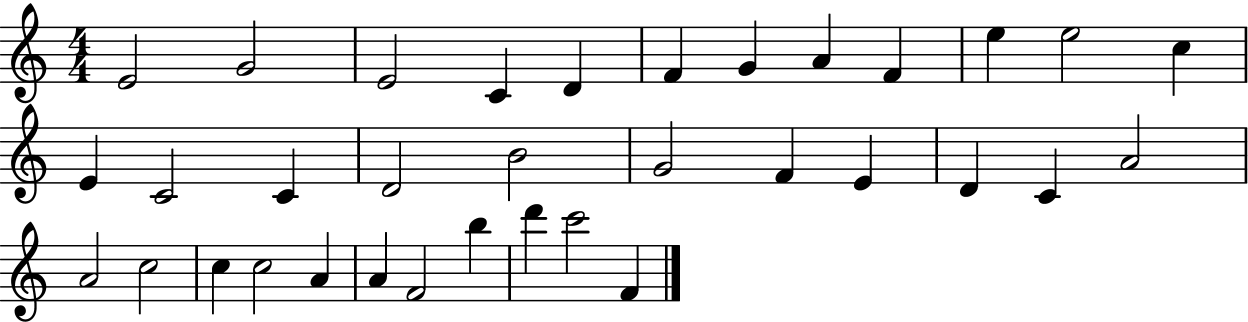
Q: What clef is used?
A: treble